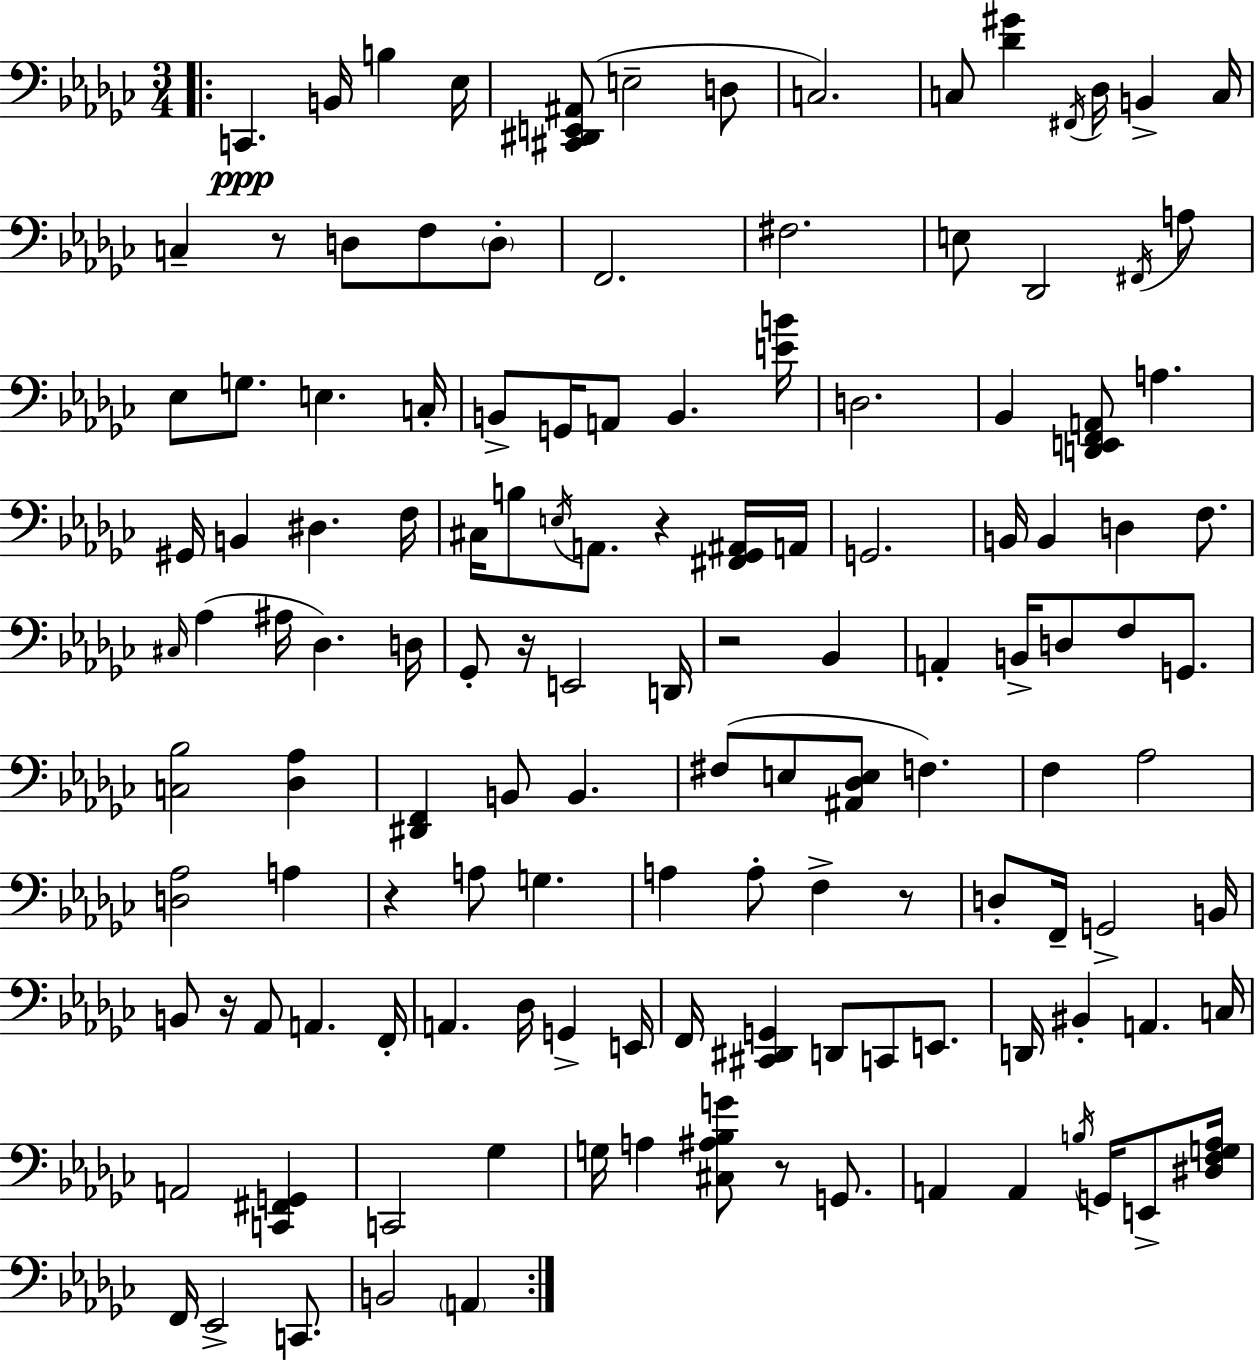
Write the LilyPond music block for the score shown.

{
  \clef bass
  \numericTimeSignature
  \time 3/4
  \key ees \minor
  \repeat volta 2 { \bar ".|:" c,4.\ppp b,16 b4 ees16 | <cis, dis, e, ais,>8( e2-- d8 | c2.) | c8 <des' gis'>4 \acciaccatura { fis,16 } des16 b,4-> c16 | \break c4-- r8 d8 f8 \parenthesize d8-. | f,2. | fis2. | e8 des,2 \acciaccatura { fis,16 } a8 | \break ees8 g8. e4. c16-. | b,8-> g,16 a,8 b,4. <e' b'>16 | d2. | bes,4 <d, e, f, a,>8 a4. | \break gis,16 b,4 dis4. f16 | cis16 b8 \acciaccatura { e16 } a,8. r4 <fis, ges, ais,>16 a,16 | g,2. | b,16 b,4 d4 f8. | \break \grace { cis16 }( aes4 ais16 des4.) d16 | ges,8-. r16 e,2 d,16 | r2 bes,4 | a,4-. b,16-> d8 f8 g,8. | \break <c bes>2 <des aes>4 | <dis, f,>4 b,8 b,4. | fis8( e8 <ais, des e>8 f4.) | f4 aes2 | \break <d aes>2 a4 | r4 a8 g4. | a4 a8-. f4-> r8 | d8-. f,16-- g,2-> b,16 | \break b,8 r16 aes,8 a,4. f,16-. | a,4. des16 g,4-> e,16 | f,16 <cis, dis, g,>4 d,8 c,8 e,8. | d,16 bis,4-. a,4. c16 | \break a,2 <c, fis, g,>4 | c,2 ges4 | g16 a4 <cis ais bes g'>8 r8 g,8. | a,4 a,4 \acciaccatura { b16 } g,16 e,8-> <dis f g aes>16 | \break f,16 ees,2-> c,8. | b,2 \parenthesize a,4 | }
}